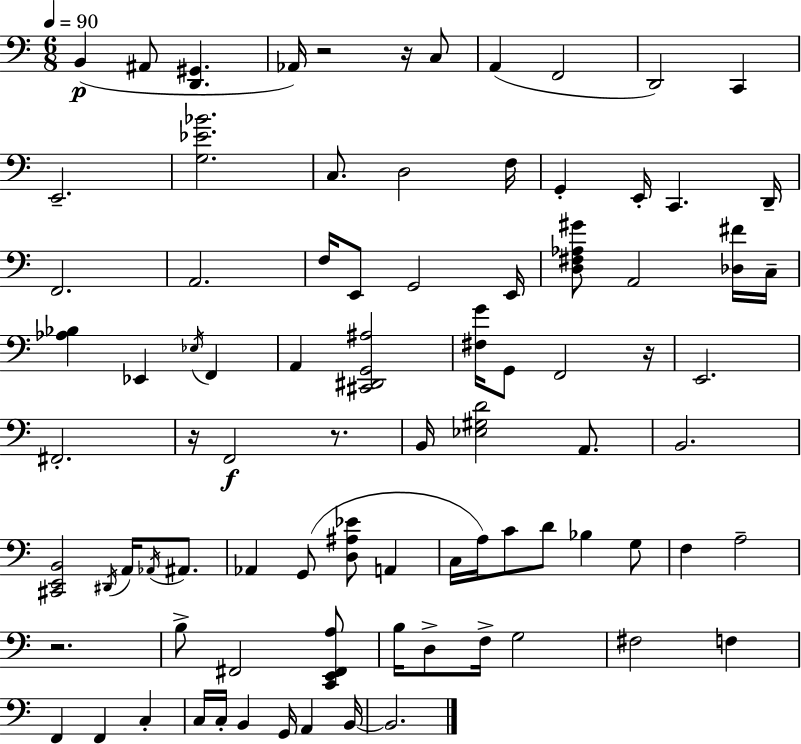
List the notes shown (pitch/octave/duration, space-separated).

B2/q A#2/e [D2,G#2]/q. Ab2/s R/h R/s C3/e A2/q F2/h D2/h C2/q E2/h. [G3,Eb4,Bb4]/h. C3/e. D3/h F3/s G2/q E2/s C2/q. D2/s F2/h. A2/h. F3/s E2/e G2/h E2/s [D3,F#3,Ab3,G#4]/e A2/h [Db3,F#4]/s C3/s [Ab3,Bb3]/q Eb2/q {Eb3/s} F2/q A2/q [C#2,D#2,G2,A#3]/h [F#3,G4]/s G2/e F2/h R/s E2/h. F#2/h. R/s F2/h R/e. B2/s [Eb3,G#3,D4]/h A2/e. B2/h. [C#2,E2,B2]/h {D#2/s} A2/s {Ab2/s} A#2/e. Ab2/q G2/e [D3,A#3,Eb4]/e A2/q C3/s A3/s C4/e D4/e Bb3/q G3/e F3/q A3/h R/h. B3/e F#2/h [C2,E2,F#2,A3]/e B3/s D3/e F3/s G3/h F#3/h F3/q F2/q F2/q C3/q C3/s C3/s B2/q G2/s A2/q B2/s B2/h.